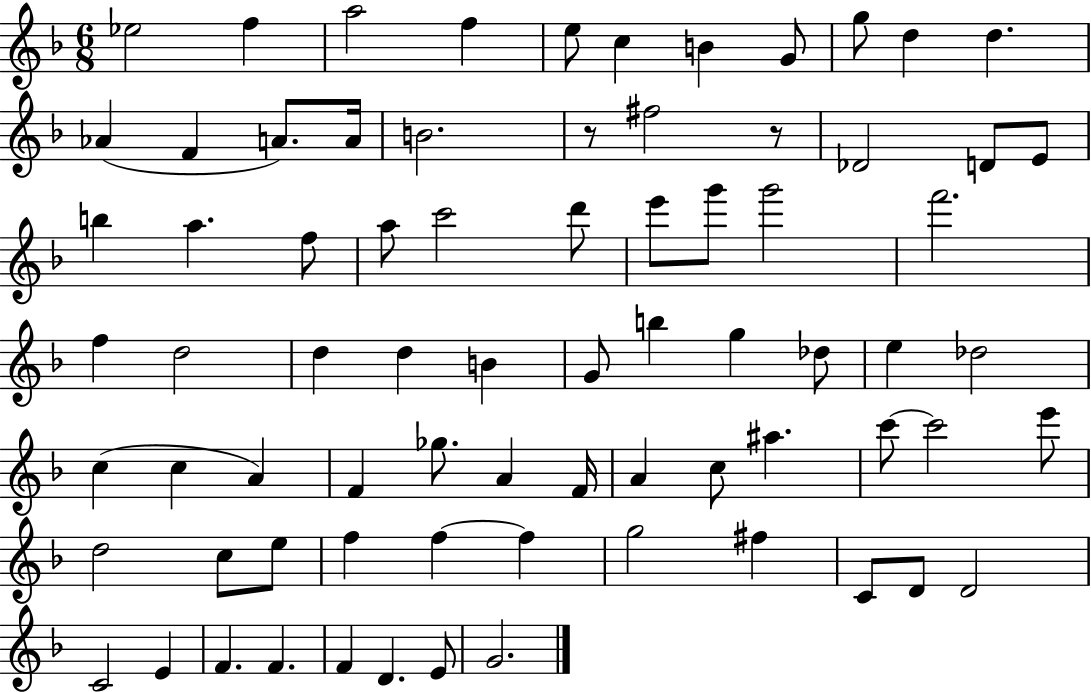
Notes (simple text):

Eb5/h F5/q A5/h F5/q E5/e C5/q B4/q G4/e G5/e D5/q D5/q. Ab4/q F4/q A4/e. A4/s B4/h. R/e F#5/h R/e Db4/h D4/e E4/e B5/q A5/q. F5/e A5/e C6/h D6/e E6/e G6/e G6/h F6/h. F5/q D5/h D5/q D5/q B4/q G4/e B5/q G5/q Db5/e E5/q Db5/h C5/q C5/q A4/q F4/q Gb5/e. A4/q F4/s A4/q C5/e A#5/q. C6/e C6/h E6/e D5/h C5/e E5/e F5/q F5/q F5/q G5/h F#5/q C4/e D4/e D4/h C4/h E4/q F4/q. F4/q. F4/q D4/q. E4/e G4/h.